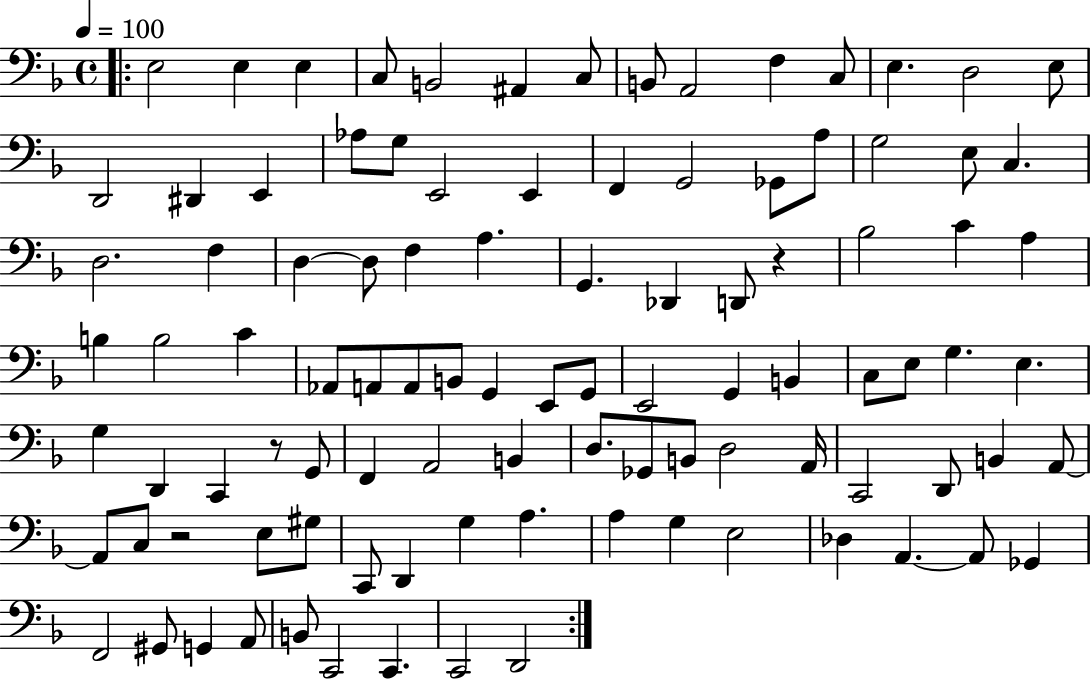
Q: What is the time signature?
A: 4/4